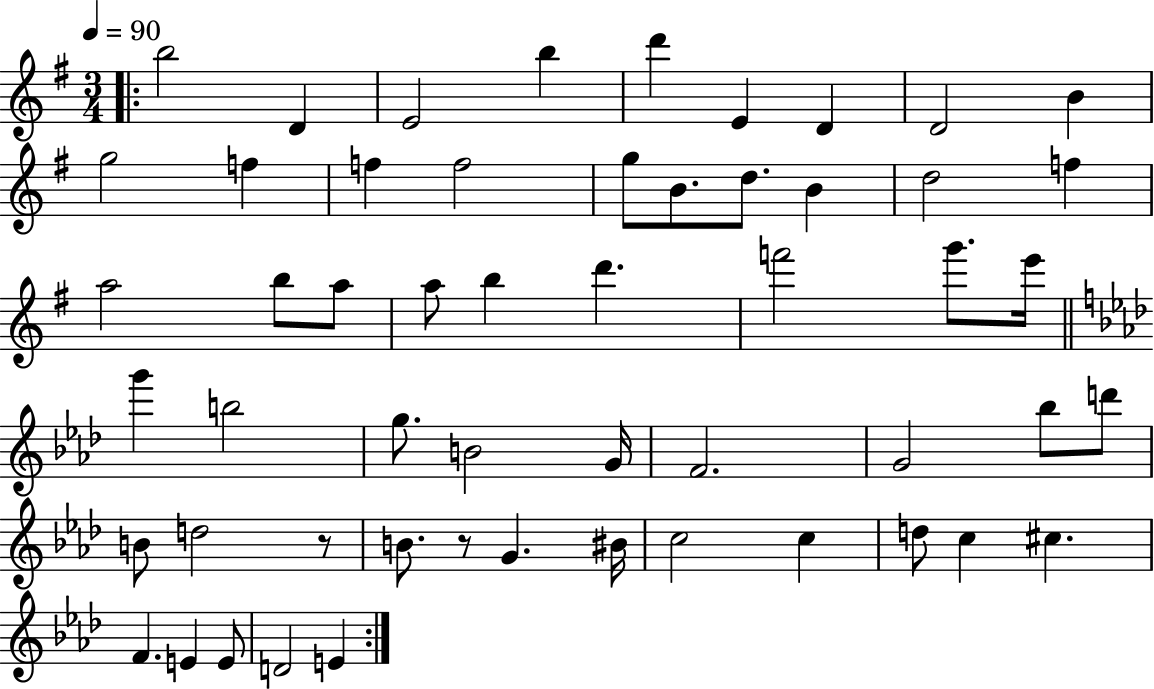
B5/h D4/q E4/h B5/q D6/q E4/q D4/q D4/h B4/q G5/h F5/q F5/q F5/h G5/e B4/e. D5/e. B4/q D5/h F5/q A5/h B5/e A5/e A5/e B5/q D6/q. F6/h G6/e. E6/s G6/q B5/h G5/e. B4/h G4/s F4/h. G4/h Bb5/e D6/e B4/e D5/h R/e B4/e. R/e G4/q. B#4/s C5/h C5/q D5/e C5/q C#5/q. F4/q. E4/q E4/e D4/h E4/q